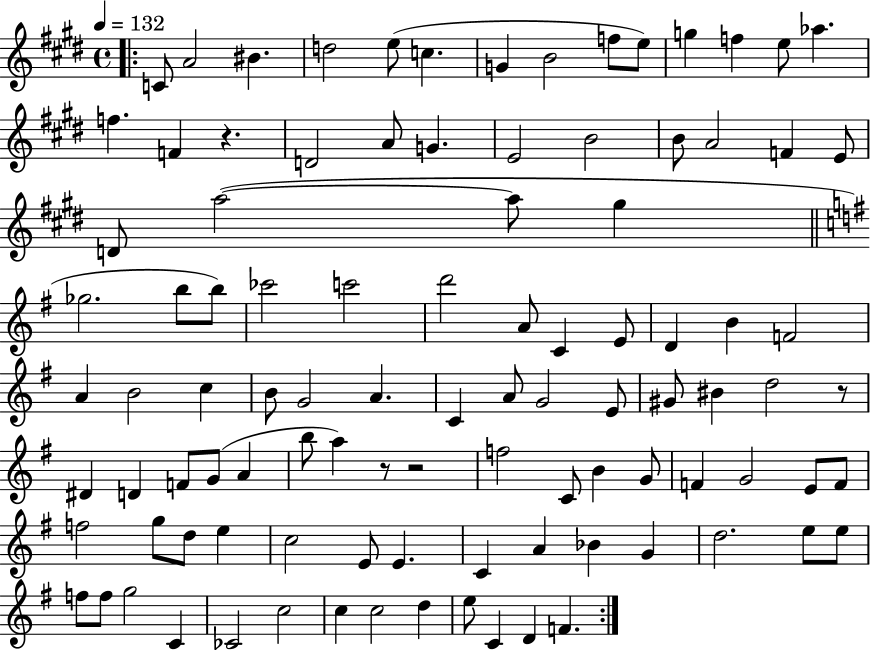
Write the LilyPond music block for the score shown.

{
  \clef treble
  \time 4/4
  \defaultTimeSignature
  \key e \major
  \tempo 4 = 132
  \repeat volta 2 { \bar ".|:" c'8 a'2 bis'4. | d''2 e''8( c''4. | g'4 b'2 f''8 e''8) | g''4 f''4 e''8 aes''4. | \break f''4. f'4 r4. | d'2 a'8 g'4. | e'2 b'2 | b'8 a'2 f'4 e'8 | \break d'8 a''2~( a''8 gis''4 | \bar "||" \break \key g \major ges''2. b''8 b''8) | ces'''2 c'''2 | d'''2 a'8 c'4 e'8 | d'4 b'4 f'2 | \break a'4 b'2 c''4 | b'8 g'2 a'4. | c'4 a'8 g'2 e'8 | gis'8 bis'4 d''2 r8 | \break dis'4 d'4 f'8 g'8( a'4 | b''8 a''4) r8 r2 | f''2 c'8 b'4 g'8 | f'4 g'2 e'8 f'8 | \break f''2 g''8 d''8 e''4 | c''2 e'8 e'4. | c'4 a'4 bes'4 g'4 | d''2. e''8 e''8 | \break f''8 f''8 g''2 c'4 | ces'2 c''2 | c''4 c''2 d''4 | e''8 c'4 d'4 f'4. | \break }
}